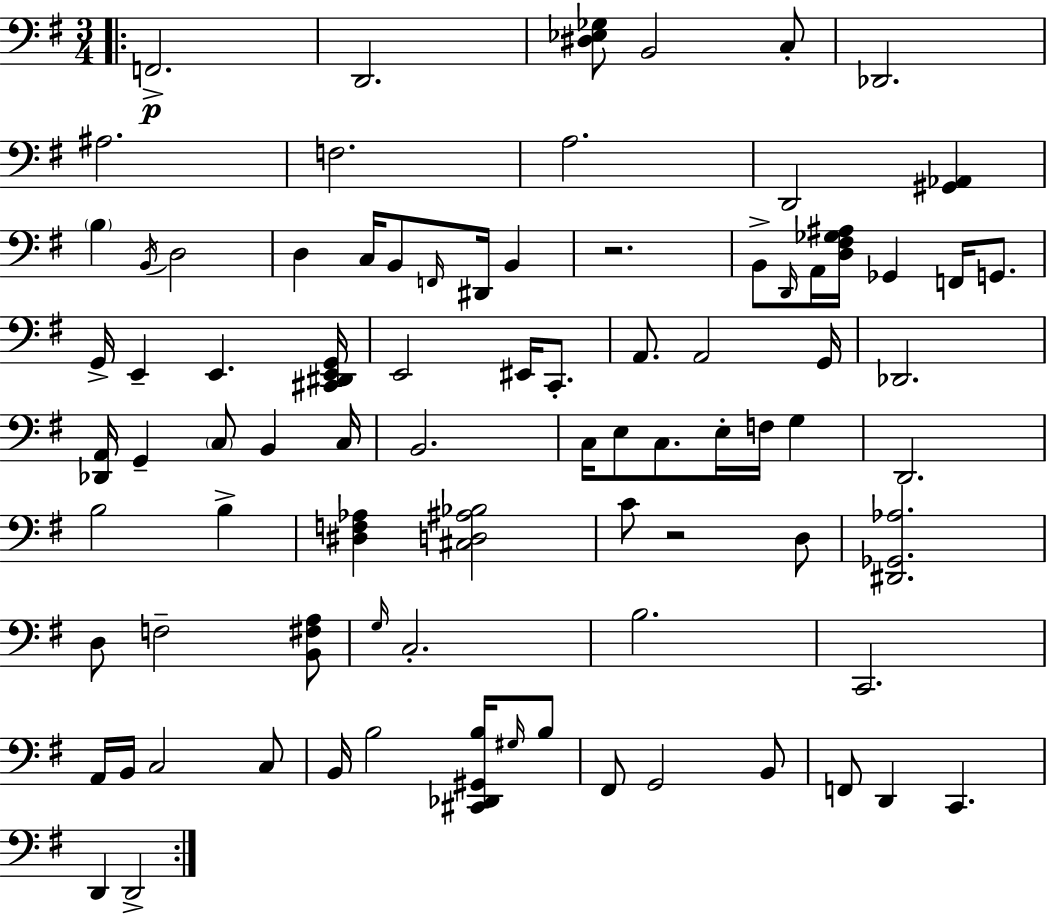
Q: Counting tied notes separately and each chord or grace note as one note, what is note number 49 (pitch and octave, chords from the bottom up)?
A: F3